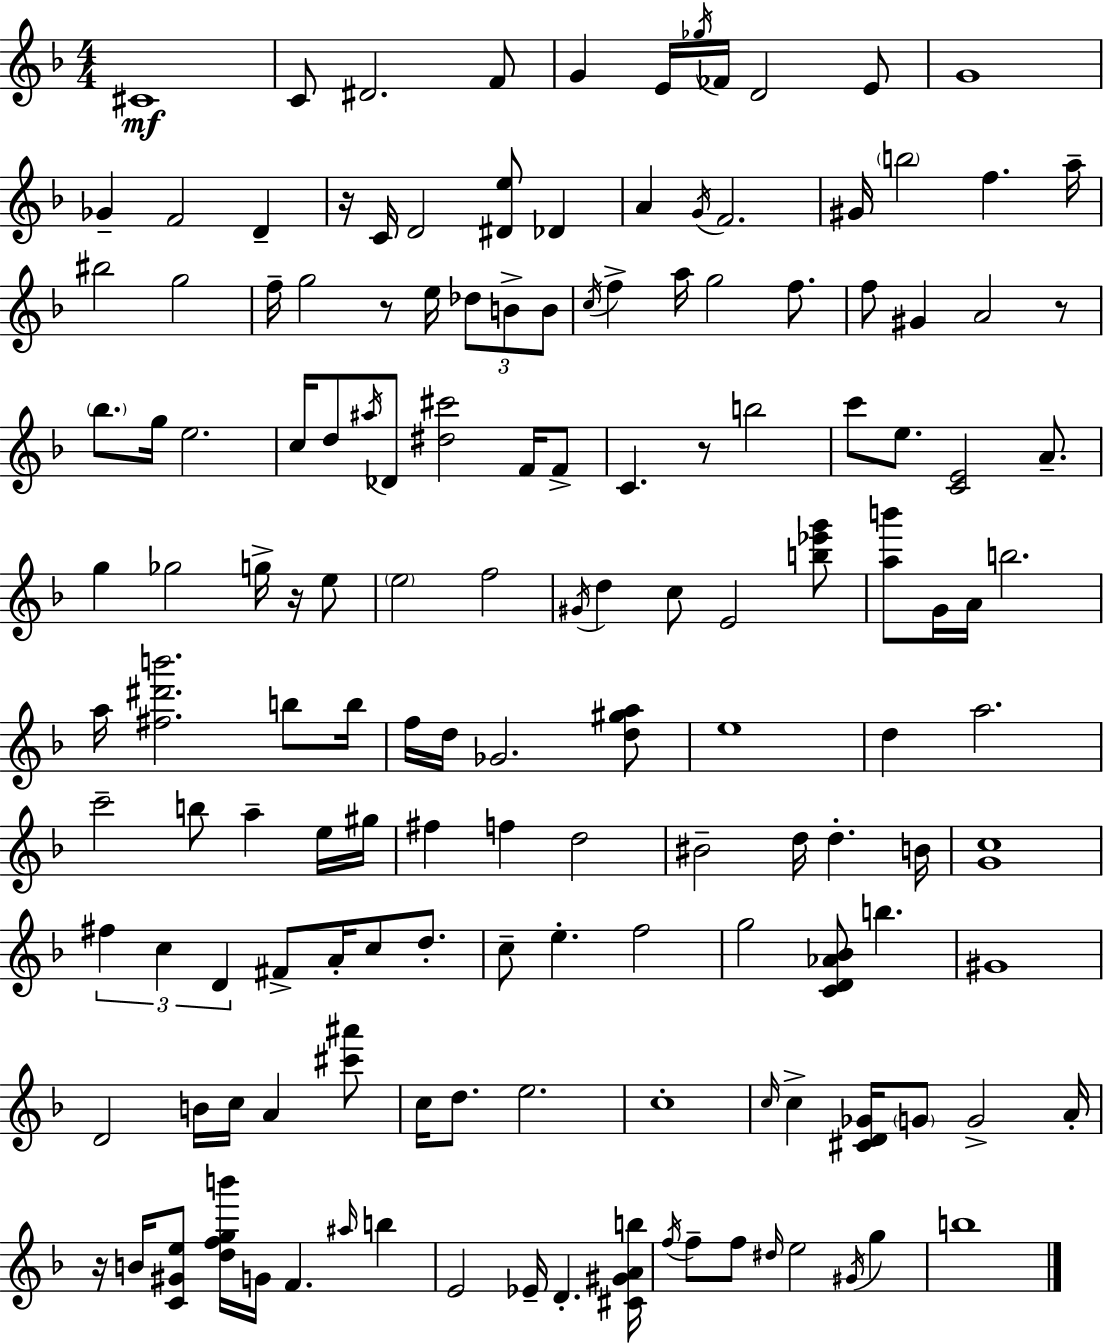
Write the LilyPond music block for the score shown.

{
  \clef treble
  \numericTimeSignature
  \time 4/4
  \key d \minor
  cis'1\mf | c'8 dis'2. f'8 | g'4 e'16 \acciaccatura { ges''16 } fes'16 d'2 e'8 | g'1 | \break ges'4-- f'2 d'4-- | r16 c'16 d'2 <dis' e''>8 des'4 | a'4 \acciaccatura { g'16 } f'2. | gis'16 \parenthesize b''2 f''4. a''16-- | \break bis''2 g''2 | f''16-- g''2 r8 e''16 \tuplet 3/2 { des''8 b'8-> b'8 } | \acciaccatura { c''16 } f''4-> a''16 g''2 f''8. | f''8 gis'4 a'2 r8 | \break \parenthesize bes''8. g''16 e''2. | c''16 d''8 \acciaccatura { ais''16 } des'8 <dis'' cis'''>2 f'16 f'8-> | c'4. r8 b''2 | c'''8 e''8. <c' e'>2 a'8.-- | \break g''4 ges''2 g''16-> r16 e''8 | \parenthesize e''2 f''2 | \acciaccatura { gis'16 } d''4 c''8 e'2 <b'' ees''' g'''>8 | <a'' b'''>8 g'16 a'16 b''2. | \break a''16 <fis'' dis''' b'''>2. b''8 b''16 | f''16 d''16 ges'2. <d'' gis'' a''>8 | e''1 | d''4 a''2. | \break c'''2-- b''8 a''4-- e''16 gis''16 | fis''4 f''4 d''2 | bis'2-- d''16 d''4.-. b'16 | <g' c''>1 | \break \tuplet 3/2 { fis''4 c''4 d'4 } fis'8-> a'16-. c''8 d''8.-. | c''8-- e''4.-. f''2 | g''2 <c' d' aes' bes'>8 b''4. | gis'1 | \break d'2 b'16 c''16 a'4 <cis''' ais'''>8 | c''16 d''8. e''2. | c''1-. | \grace { c''16 } c''4-> <cis' d' ges'>16 \parenthesize g'8 g'2-> a'16-. | \break r16 b'16 <c' gis' e''>8 <d'' f'' g'' b'''>16 g'16 f'4. \grace { ais''16 } b''4 | e'2 ees'16-- d'4.-. <cis' gis' a' b''>16 | \acciaccatura { f''16 } f''8-- f''8 \grace { dis''16 } e''2 \acciaccatura { gis'16 } g''4 | b''1 | \break \bar "|."
}